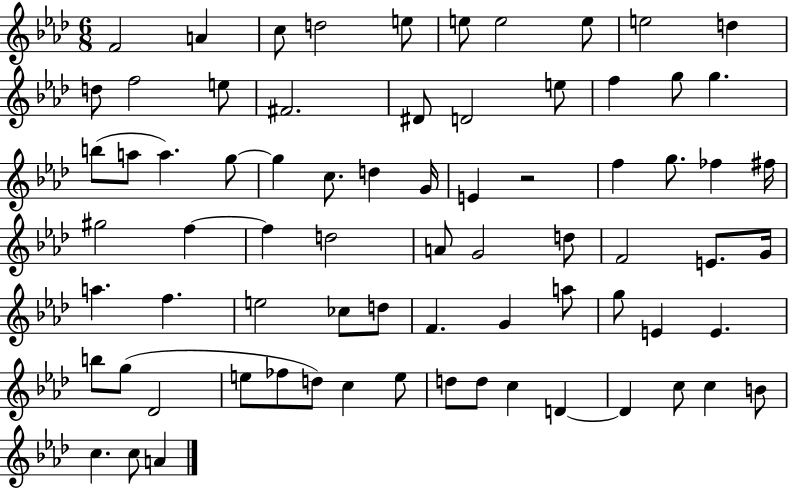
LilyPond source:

{
  \clef treble
  \numericTimeSignature
  \time 6/8
  \key aes \major
  f'2 a'4 | c''8 d''2 e''8 | e''8 e''2 e''8 | e''2 d''4 | \break d''8 f''2 e''8 | fis'2. | dis'8 d'2 e''8 | f''4 g''8 g''4. | \break b''8( a''8 a''4.) g''8~ | g''4 c''8. d''4 g'16 | e'4 r2 | f''4 g''8. fes''4 fis''16 | \break gis''2 f''4~ | f''4 d''2 | a'8 g'2 d''8 | f'2 e'8. g'16 | \break a''4. f''4. | e''2 ces''8 d''8 | f'4. g'4 a''8 | g''8 e'4 e'4. | \break b''8 g''8( des'2 | e''8 fes''8 d''8) c''4 e''8 | d''8 d''8 c''4 d'4~ | d'4 c''8 c''4 b'8 | \break c''4. c''8 a'4 | \bar "|."
}